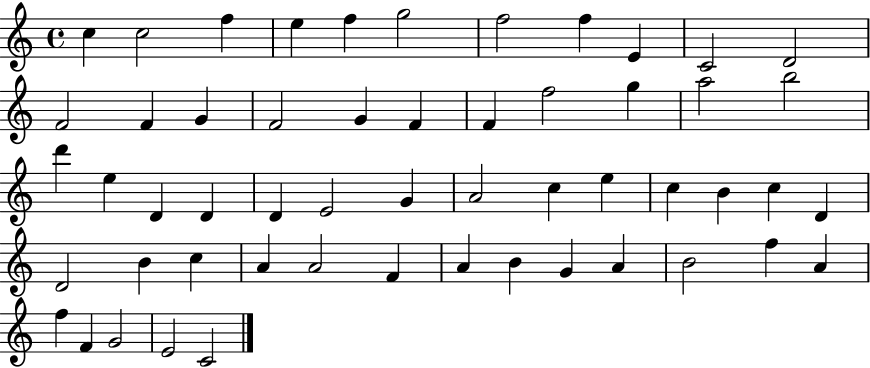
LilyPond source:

{
  \clef treble
  \time 4/4
  \defaultTimeSignature
  \key c \major
  c''4 c''2 f''4 | e''4 f''4 g''2 | f''2 f''4 e'4 | c'2 d'2 | \break f'2 f'4 g'4 | f'2 g'4 f'4 | f'4 f''2 g''4 | a''2 b''2 | \break d'''4 e''4 d'4 d'4 | d'4 e'2 g'4 | a'2 c''4 e''4 | c''4 b'4 c''4 d'4 | \break d'2 b'4 c''4 | a'4 a'2 f'4 | a'4 b'4 g'4 a'4 | b'2 f''4 a'4 | \break f''4 f'4 g'2 | e'2 c'2 | \bar "|."
}